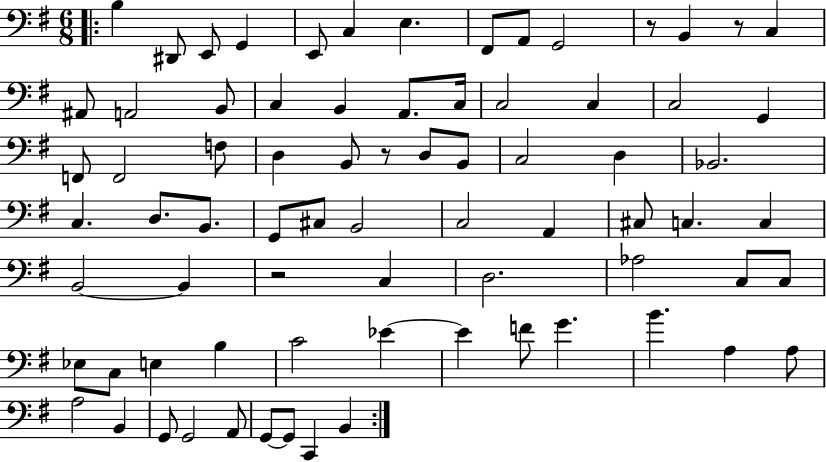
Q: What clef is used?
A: bass